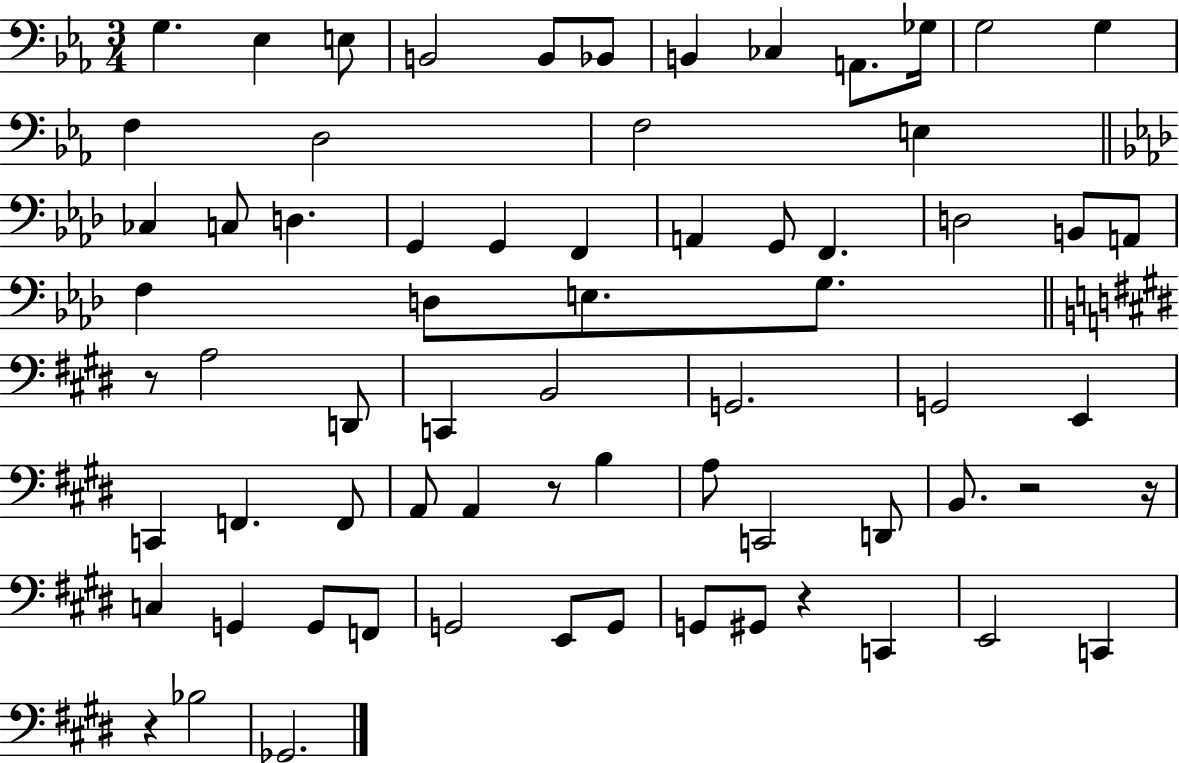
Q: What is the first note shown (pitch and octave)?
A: G3